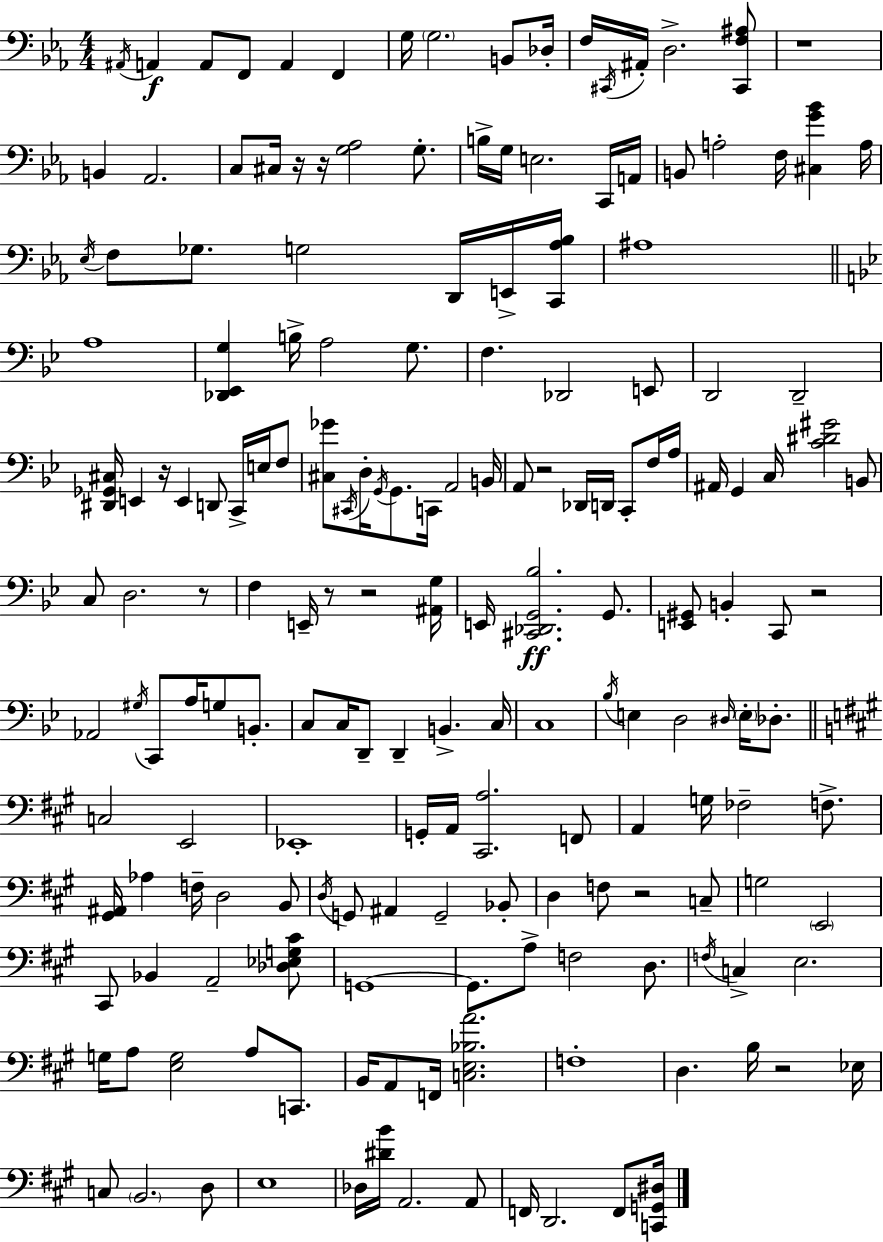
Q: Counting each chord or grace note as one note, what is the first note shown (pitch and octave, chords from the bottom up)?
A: A#2